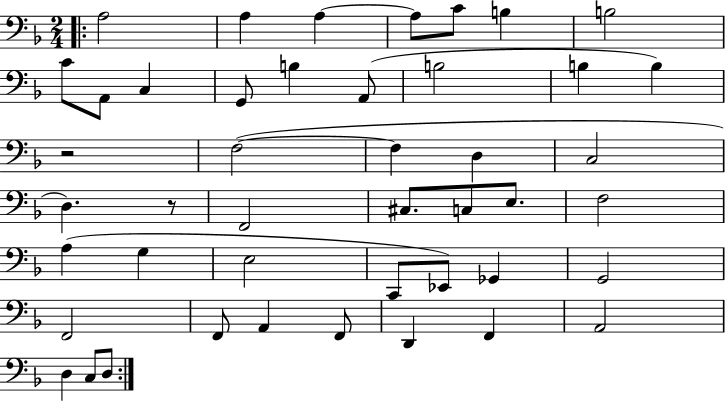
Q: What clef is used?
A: bass